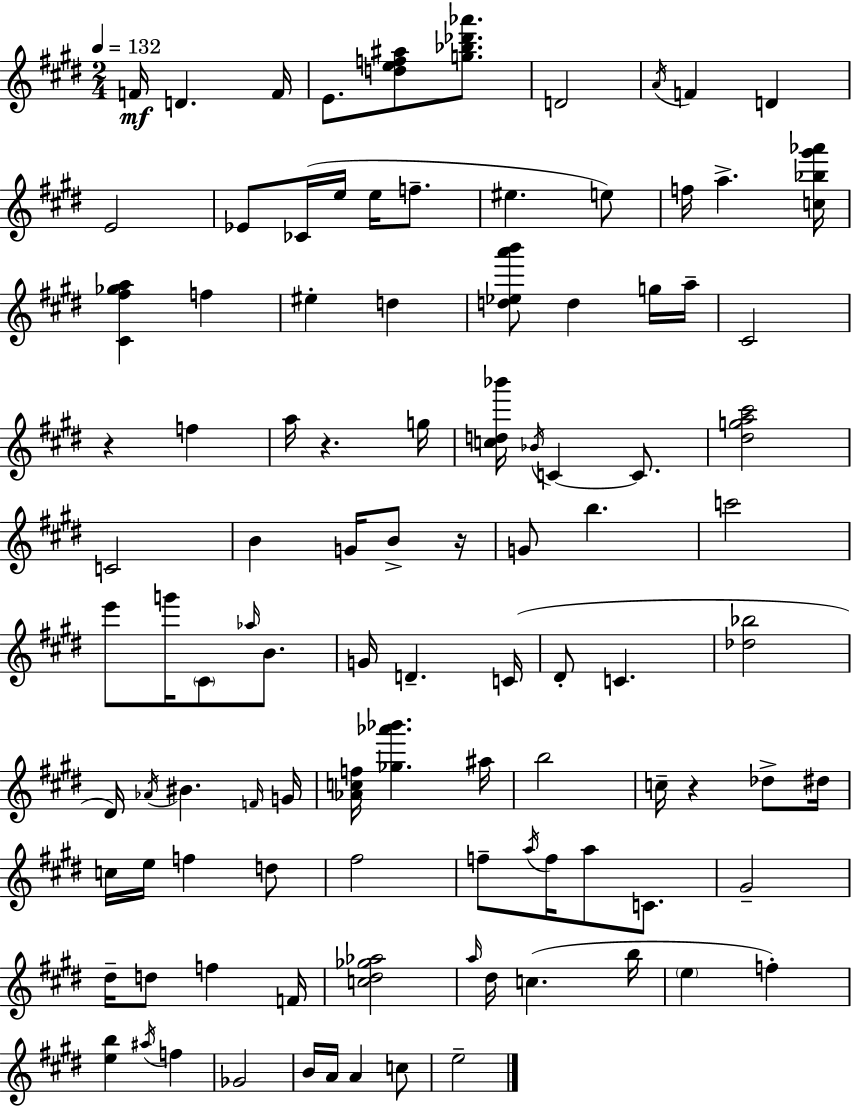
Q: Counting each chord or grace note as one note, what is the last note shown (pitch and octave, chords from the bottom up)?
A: E5